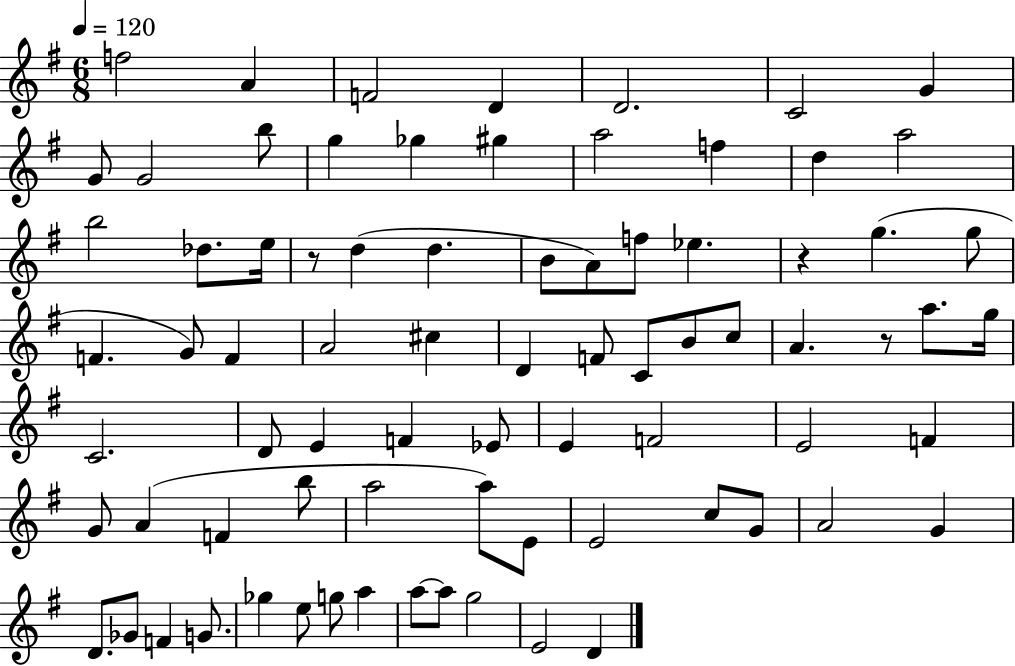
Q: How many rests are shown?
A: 3